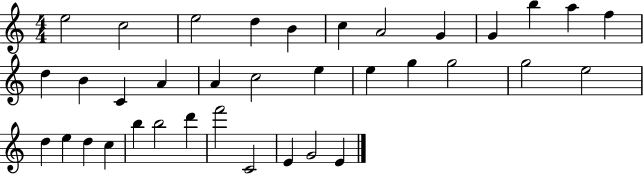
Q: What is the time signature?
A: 4/4